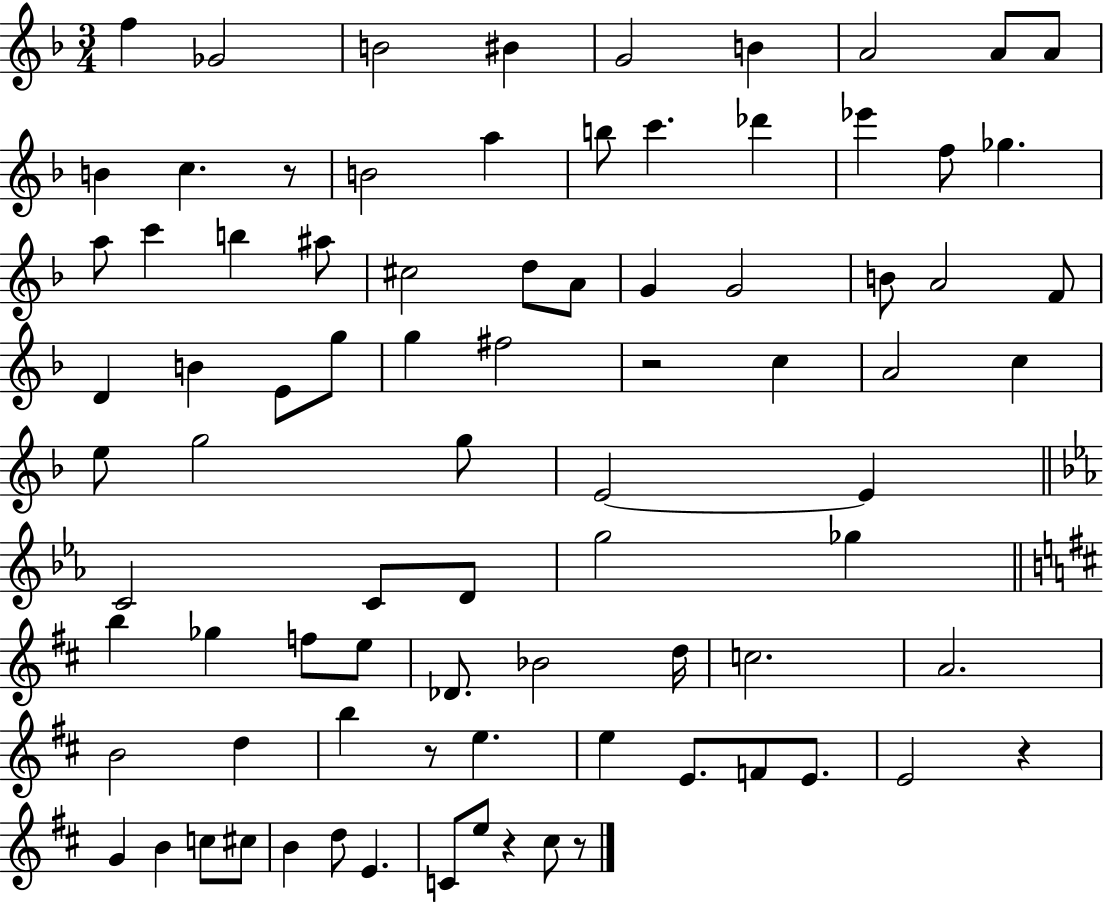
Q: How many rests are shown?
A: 6